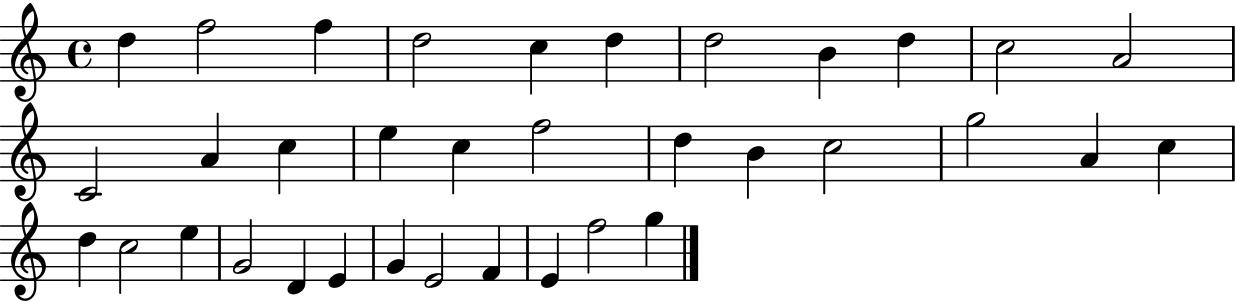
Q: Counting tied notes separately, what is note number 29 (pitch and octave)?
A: E4